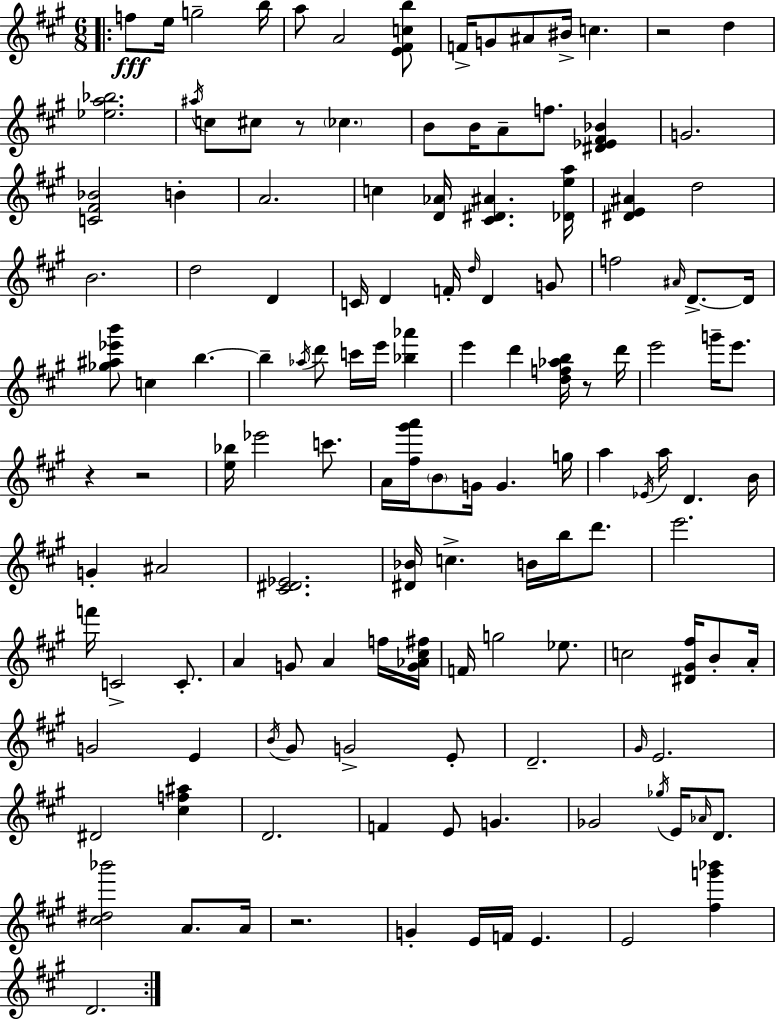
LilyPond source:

{
  \clef treble
  \numericTimeSignature
  \time 6/8
  \key a \major
  \repeat volta 2 { \bar ".|:" f''8\fff e''16 g''2-- b''16 | a''8 a'2 <e' fis' c'' b''>8 | f'16-> g'8 ais'8 bis'16-> c''4. | r2 d''4 | \break <ees'' a'' bes''>2. | \acciaccatura { ais''16 } c''8 cis''8 r8 \parenthesize ces''4. | b'8 b'16 a'8-- f''8. <dis' ees' fis' bes'>4 | g'2. | \break <c' fis' bes'>2 b'4-. | a'2. | c''4 <d' aes'>16 <cis' dis' ais'>4. <des' e'' a''>16 | <dis' e' ais'>4 d''2 | \break b'2. | d''2 d'4 | c'16 d'4 f'16-. \grace { d''16 } d'4 g'8 | f''2 \grace { ais'16 } d'8.->~ d'16 | \break <ges'' ais'' ees''' b'''>8 c''4 b''4.~ | b''4-- \acciaccatura { aes''16 } d'''8 c'''16 e'''16 <bes'' aes'''>4 | e'''4 d'''4 <d'' f'' aes'' b''>16 r8 d'''16 | e'''2 g'''16-- e'''8. | \break r4 r2 | <e'' bes''>16 ees'''2 c'''8. | a'16 <fis'' gis''' a'''>16 \parenthesize b'8 g'16 g'4. g''16 | a''4 \acciaccatura { ees'16 } a''16 d'4. b'16 | \break g'4-. ais'2 | <cis' dis' ees'>2. | <dis' bes'>16 c''4.-> b'16 b''16 d'''8. | e'''2. | \break f'''16 c'2-> c'8.-. | a'4 g'8 a'4 f''16 <g' aes' cis'' fis''>16 | f'16 g''2 ees''8. | c''2 <dis' gis' fis''>16 b'8-. a'16-. | \break g'2 e'4 | \acciaccatura { b'16 } gis'8 g'2-> e'8-. | d'2.-- | \grace { gis'16 } e'2. | \break dis'2 <cis'' f'' ais''>4 | d'2. | f'4 e'8 g'4. | ges'2 \acciaccatura { ges''16 } e'16 \grace { aes'16 } d'8. | \break <cis'' dis'' bes'''>2 a'8. a'16 | r2. | g'4-. e'16 f'16 e'4. | e'2 <fis'' g''' bes'''>4 | \break d'2. | }
}